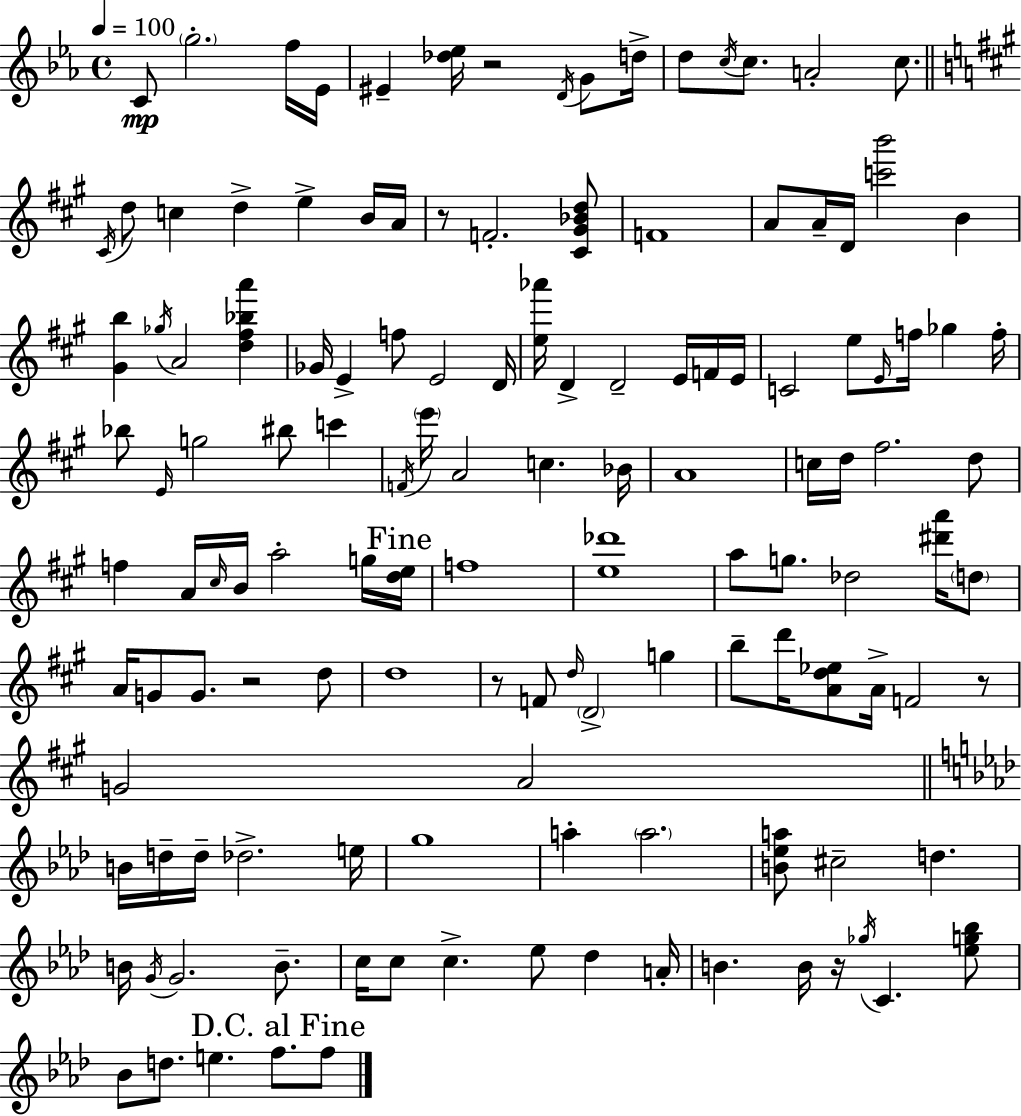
C4/e G5/h. F5/s Eb4/s E#4/q [Db5,Eb5]/s R/h {D4/s} G4/e D5/s D5/e {C5/s} C5/e. A4/h C5/e. {C#4/s} D5/e C5/q D5/q E5/q B4/s A4/s R/e F4/h. [C#4,G#4,Bb4,D5]/e F4/w A4/e A4/s D4/s [C6,B6]/h B4/q [G#4,B5]/q {Gb5/s} A4/h [D5,F#5,Bb5,A6]/q Gb4/s E4/q F5/e E4/h D4/s [E5,Ab6]/s D4/q D4/h E4/s F4/s E4/s C4/h E5/e {E4/s} F5/s Gb5/q F5/s Bb5/e {E4/s} G5/h B#5/e C6/q {F4/s} E6/s A4/h C5/q. Bb4/s A4/w C5/s D5/s F#5/h. D5/e F5/q A4/s {C#5/s} B4/s A5/h G5/s [D5,E5]/s F5/w [E5,Db6]/w A5/e G5/e. Db5/h [D#6,A6]/s D5/e A4/s G4/e G4/e. R/h D5/e D5/w R/e F4/e {D5/s} D4/h G5/q B5/e D6/s [A4,D5,Eb5]/e A4/s F4/h R/e G4/h A4/h B4/s D5/s D5/s Db5/h. E5/s G5/w A5/q A5/h. [B4,Eb5,A5]/e C#5/h D5/q. B4/s {G4/s} G4/h. B4/e. C5/s C5/e C5/q. Eb5/e Db5/q A4/s B4/q. B4/s R/s {Gb5/s} C4/q. [Eb5,G5,Bb5]/e Bb4/e D5/e. E5/q. F5/e. F5/e